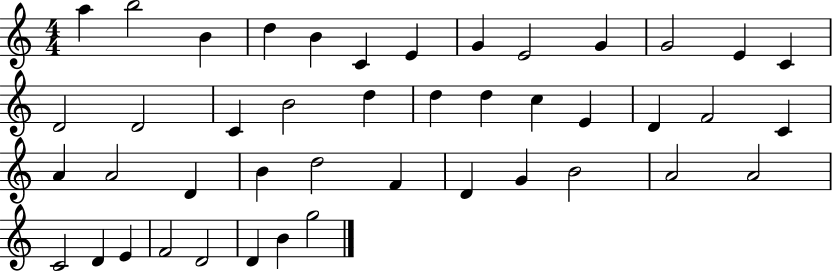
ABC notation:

X:1
T:
M:4/4
L:1/8
K:C
a2 b4 B2 | d2 B2 C2 E2 | G2 E4 G2 | G4 E2 C2 |
D4 D4 | C2 B4 d2 | d2 d2 c2 E2 | D2 F4 C2 |
A2 A4 D2 | B2 d4 F2 | D2 G2 B4 | A4 A4 |
C4 D2 E2 | F4 D4 | D2 B2 g4 |]